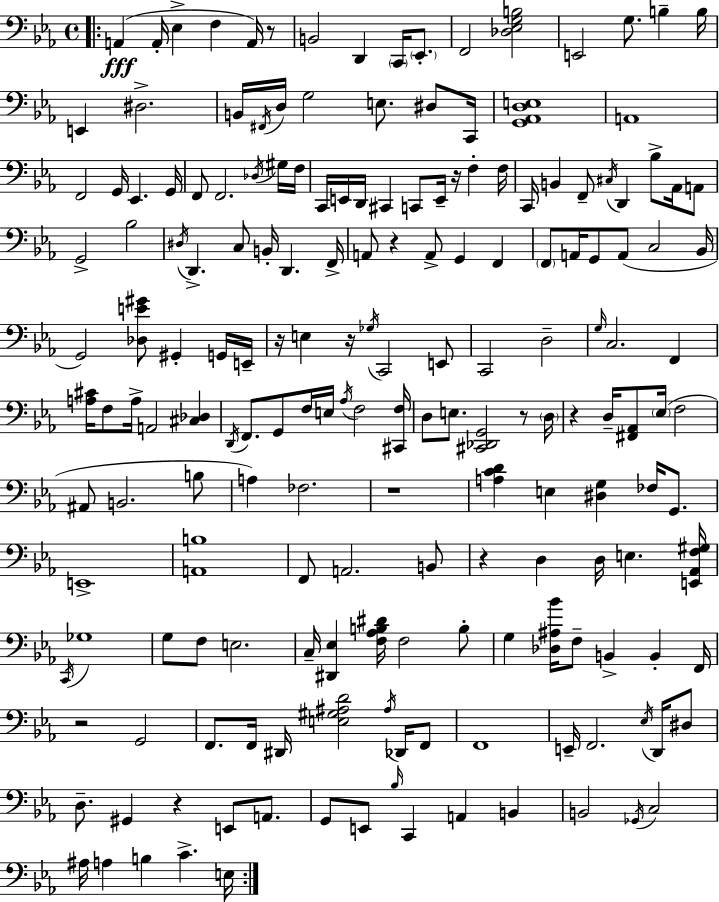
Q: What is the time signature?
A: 4/4